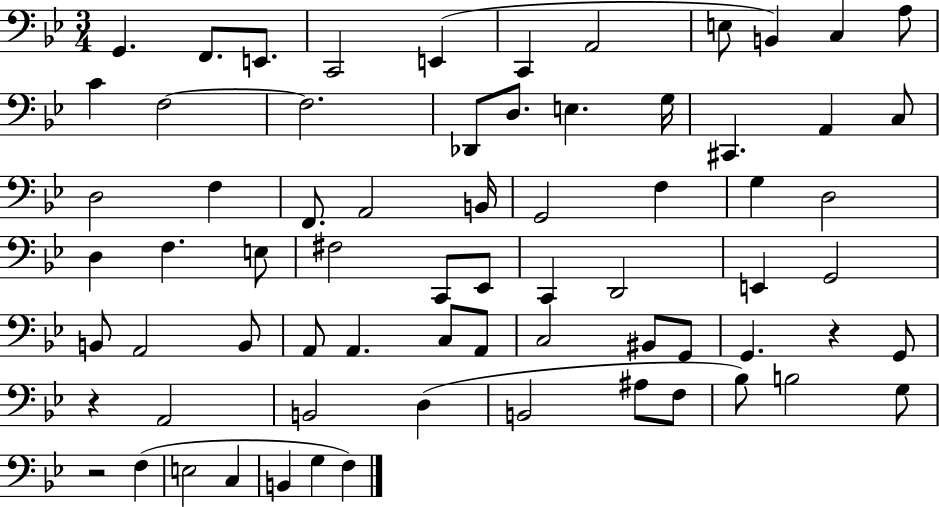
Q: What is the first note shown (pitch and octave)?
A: G2